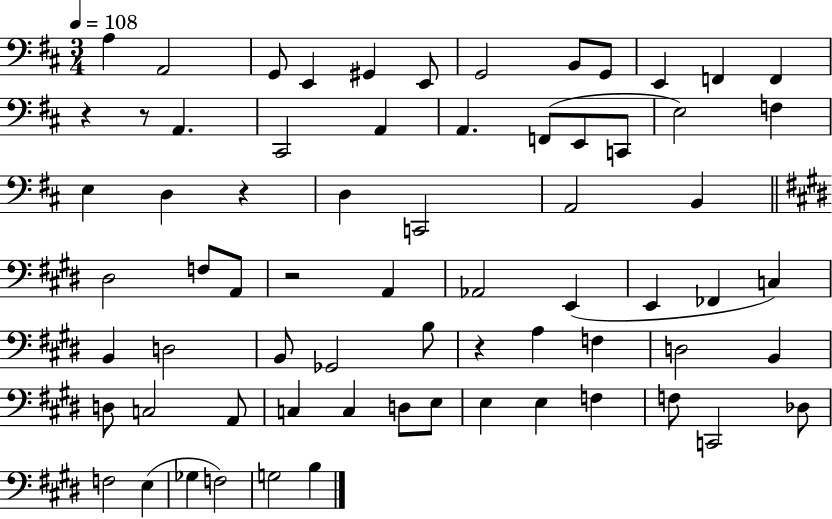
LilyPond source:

{
  \clef bass
  \numericTimeSignature
  \time 3/4
  \key d \major
  \tempo 4 = 108
  a4 a,2 | g,8 e,4 gis,4 e,8 | g,2 b,8 g,8 | e,4 f,4 f,4 | \break r4 r8 a,4. | cis,2 a,4 | a,4. f,8( e,8 c,8 | e2) f4 | \break e4 d4 r4 | d4 c,2 | a,2 b,4 | \bar "||" \break \key e \major dis2 f8 a,8 | r2 a,4 | aes,2 e,4( | e,4 fes,4 c4) | \break b,4 d2 | b,8 ges,2 b8 | r4 a4 f4 | d2 b,4 | \break d8 c2 a,8 | c4 c4 d8 e8 | e4 e4 f4 | f8 c,2 des8 | \break f2 e4( | ges4 f2) | g2 b4 | \bar "|."
}